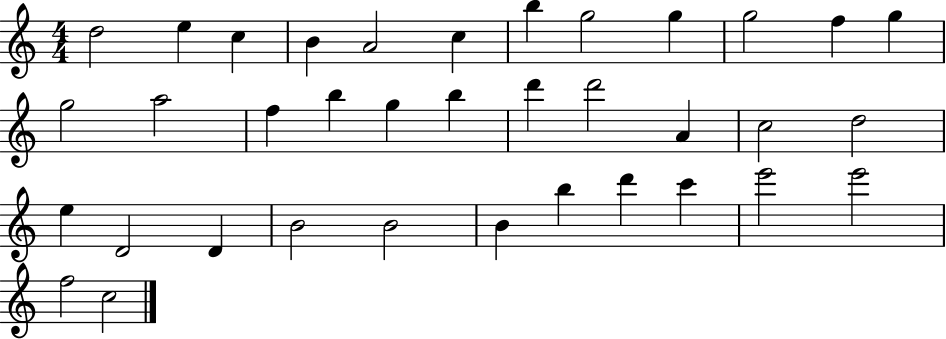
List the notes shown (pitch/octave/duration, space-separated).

D5/h E5/q C5/q B4/q A4/h C5/q B5/q G5/h G5/q G5/h F5/q G5/q G5/h A5/h F5/q B5/q G5/q B5/q D6/q D6/h A4/q C5/h D5/h E5/q D4/h D4/q B4/h B4/h B4/q B5/q D6/q C6/q E6/h E6/h F5/h C5/h